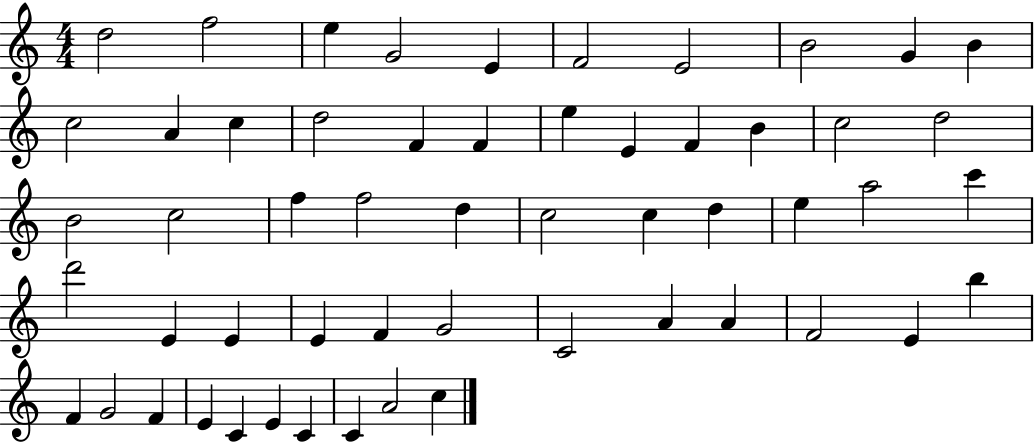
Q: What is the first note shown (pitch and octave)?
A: D5